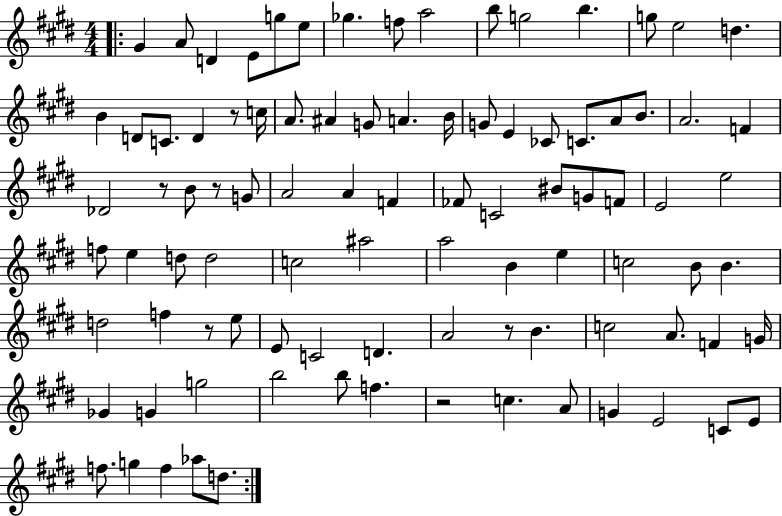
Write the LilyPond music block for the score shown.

{
  \clef treble
  \numericTimeSignature
  \time 4/4
  \key e \major
  \repeat volta 2 { \bar ".|:" gis'4 a'8 d'4 e'8 g''8 e''8 | ges''4. f''8 a''2 | b''8 g''2 b''4. | g''8 e''2 d''4. | \break b'4 d'8 c'8. d'4 r8 c''16 | a'8. ais'4 g'8 a'4. b'16 | g'8 e'4 ces'8 c'8. a'8 b'8. | a'2. f'4 | \break des'2 r8 b'8 r8 g'8 | a'2 a'4 f'4 | fes'8 c'2 bis'8 g'8 f'8 | e'2 e''2 | \break f''8 e''4 d''8 d''2 | c''2 ais''2 | a''2 b'4 e''4 | c''2 b'8 b'4. | \break d''2 f''4 r8 e''8 | e'8 c'2 d'4. | a'2 r8 b'4. | c''2 a'8. f'4 g'16 | \break ges'4 g'4 g''2 | b''2 b''8 f''4. | r2 c''4. a'8 | g'4 e'2 c'8 e'8 | \break f''8. g''4 f''4 aes''8 d''8. | }
}